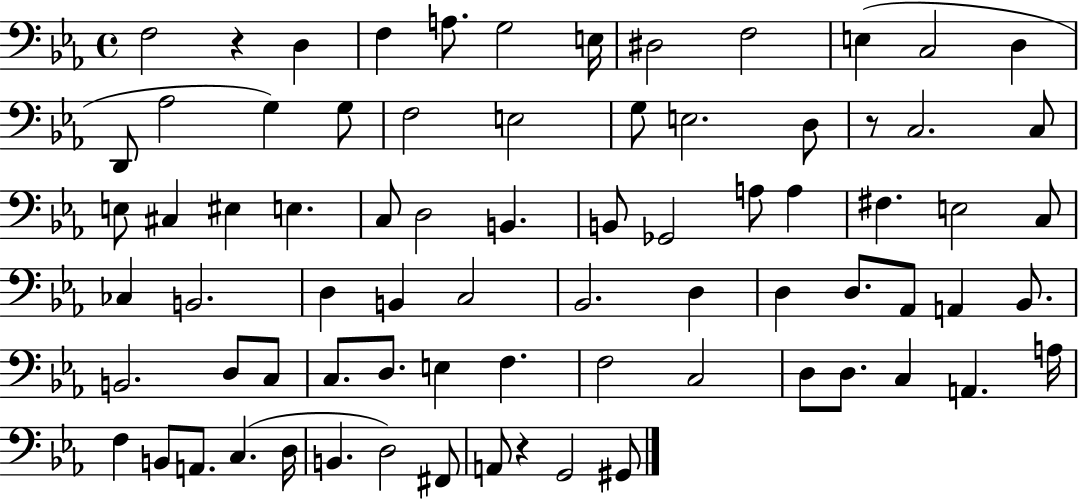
X:1
T:
M:C
L:1/8
K:Eb clef=bass
F,4 z2 D,2 | F,2 =A,3/2 G,4 =E,/2 | ^D,4 F,4 | (=E,2 C,4 D,2 |
D,, A,4 G,2) G, | F,4 =E,4 | G, =E,6 D, | z C,6 C, |
=E, ^C,2 ^E,2 =E,3 | C, D,4 =B,,3 | =B,, _G,,4 =A, =A,2 | ^F,3 =E,4 C, |
_C,2 =B,,6 | D,2 =B,,2 C,4 | B,,6 D,2 | D,2 D,3/2 A,, =A,,2 B,,3/2 |
=B,,6 D, C, | C,3/2 D,3/2 =E,2 F,3 | F,4 C,4 | D, D,3/2 C,2 =A,,3 =A,/2 |
F,2 =B,, =A,,3/2 (C,3 D,/2 | =B,,3 D,4) ^F,, | =A,, z2 G,,4 ^G,, |]